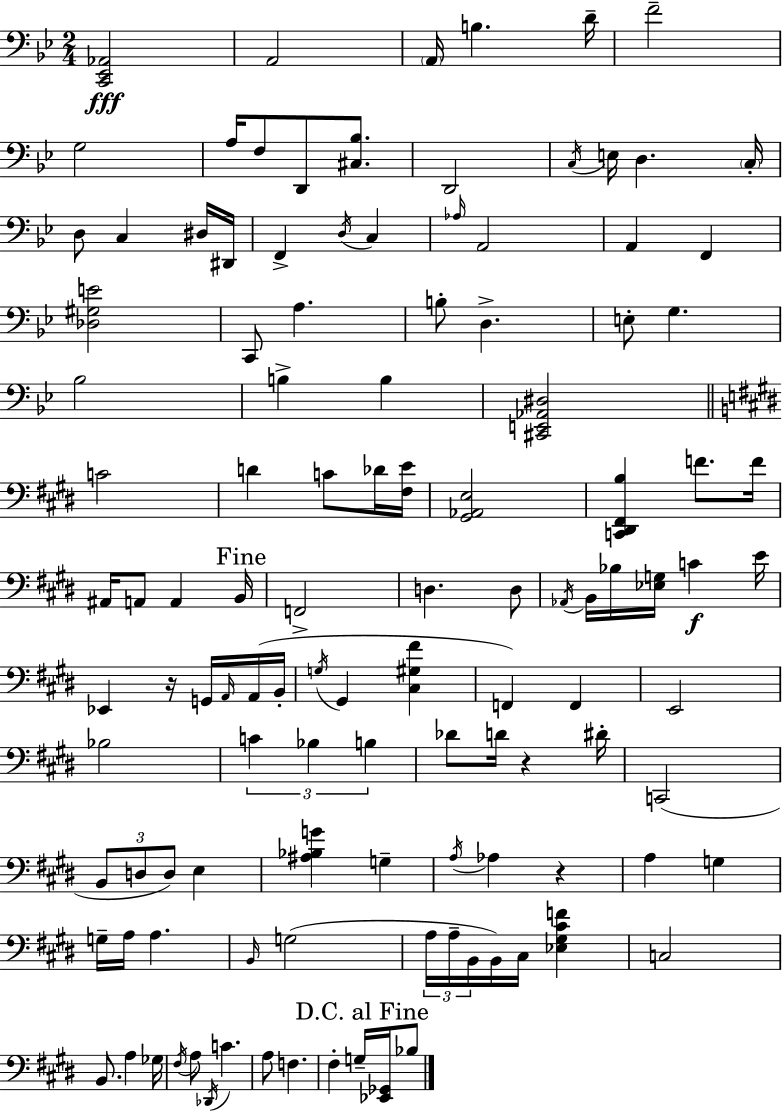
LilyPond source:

{
  \clef bass
  \numericTimeSignature
  \time 2/4
  \key g \minor
  <c, ees, aes,>2\fff | a,2 | \parenthesize a,16 b4. d'16-- | f'2-- | \break g2 | a16 f8 d,8 <cis bes>8. | d,2 | \acciaccatura { c16 } e16 d4. \parenthesize c16-. | \break d8 c4 dis16 dis,16 | f,4-> \acciaccatura { d16 } c4 | \grace { aes16 } a,2 | a,4 f,4 | \break <des gis e'>2 | c,8 a4. | b8-. d4.-> | e8-. g4. | \break bes2 | b4-> b4 | <cis, e, aes, dis>2 | \bar "||" \break \key e \major c'2 | d'4 c'8 des'16 <fis e'>16 | <gis, aes, e>2 | <c, dis, fis, b>4 f'8. f'16 | \break ais,16 a,8 a,4 b,16 | \once \override Score.RehearsalMark.break-visibility = #begin-of-line-invisible \once \override Score.RehearsalMark.self-alignment-X = #RIGHT \mark "Fine" f,2-> | d4. d8 | \acciaccatura { aes,16 } b,16 bes16 <ees g>16 c'4\f e'16 | \break ees,4 r16 g,16 \grace { a,16 } a,16( b,16-. | \acciaccatura { g16 } gis,4 <cis gis fis'>4 | f,4) f,4 | e,2 | \break bes2 | \tuplet 3/2 { c'4 bes4 b4 } | des'8 d'16 r4 dis'16-. | c,2( | \break \tuplet 3/2 { b,8 d8 d8) } e4 | <ais bes g'>4 g4-- | \acciaccatura { a16 } aes4 r4 | a4 g4 | \break g16-- a16 a4. | \grace { b,16 } g2( | \tuplet 3/2 { a16 a16-- b,16 } b,16) cis16 <ees gis cis' f'>4 | c2 | \break b,8. a4 ges16 | \acciaccatura { fis16 } a8 \acciaccatura { des,16 } c'4. | a8 f4. | fis4-. g16-- <ees, ges,>16 bes8 | \break \once \override Score.RehearsalMark.break-visibility = #begin-of-line-invisible \once \override Score.RehearsalMark.self-alignment-X = #RIGHT \mark "D.C. al Fine" \bar "|."
}